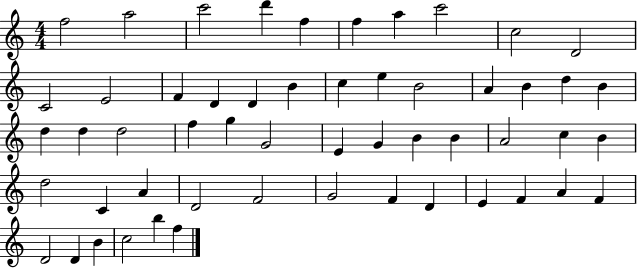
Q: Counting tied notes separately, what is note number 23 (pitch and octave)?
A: B4